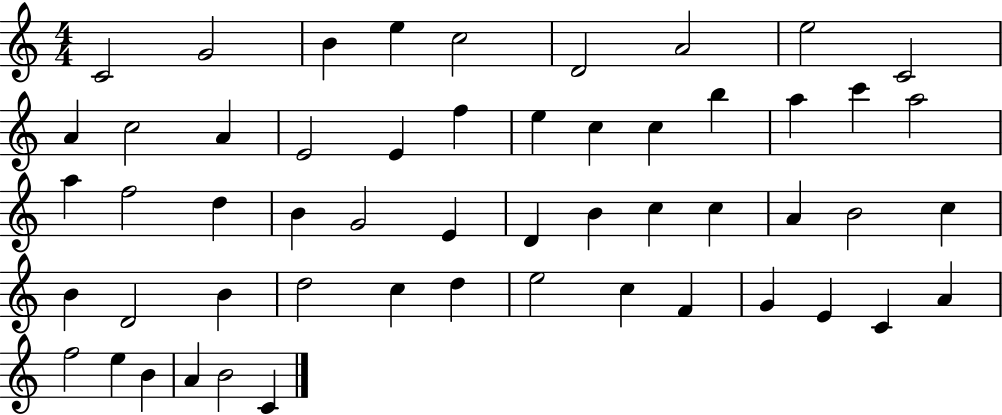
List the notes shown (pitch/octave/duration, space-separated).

C4/h G4/h B4/q E5/q C5/h D4/h A4/h E5/h C4/h A4/q C5/h A4/q E4/h E4/q F5/q E5/q C5/q C5/q B5/q A5/q C6/q A5/h A5/q F5/h D5/q B4/q G4/h E4/q D4/q B4/q C5/q C5/q A4/q B4/h C5/q B4/q D4/h B4/q D5/h C5/q D5/q E5/h C5/q F4/q G4/q E4/q C4/q A4/q F5/h E5/q B4/q A4/q B4/h C4/q